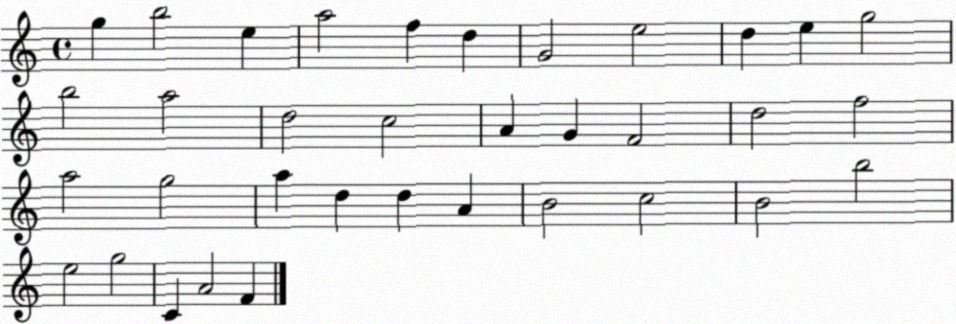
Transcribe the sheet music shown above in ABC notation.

X:1
T:
M:C
L:1/8
K:C
g2 b4 e2 | a4 f2 d2 | G4 e4 | d2 e2 g4 |
b4 a4 | d4 c4 | A2 G2 F4 | d4 f4 |
a4 g4 | a2 d2 d2 A2 | B4 c4 | B4 b4 |
e4 g4 | C2 A4 F2 |]